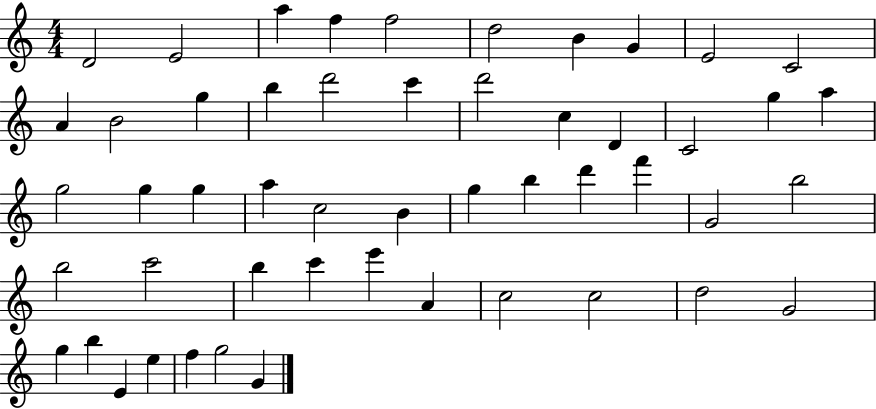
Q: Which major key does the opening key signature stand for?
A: C major